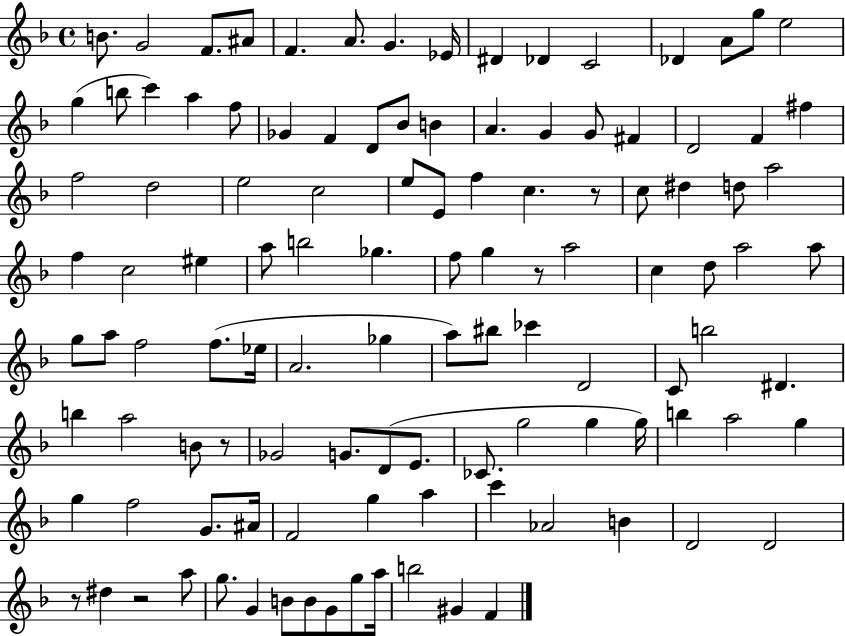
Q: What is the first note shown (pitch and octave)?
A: B4